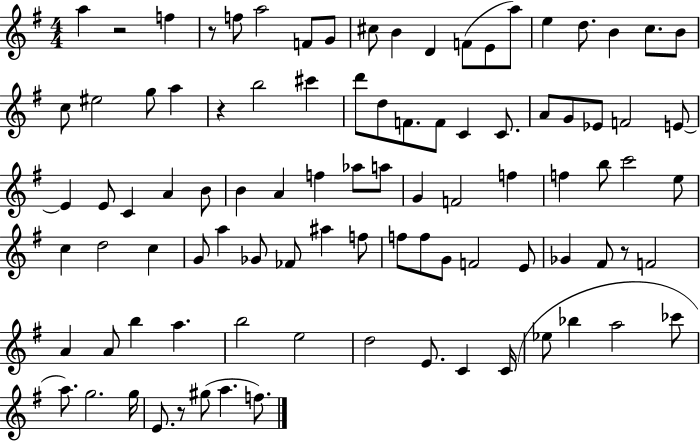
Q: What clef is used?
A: treble